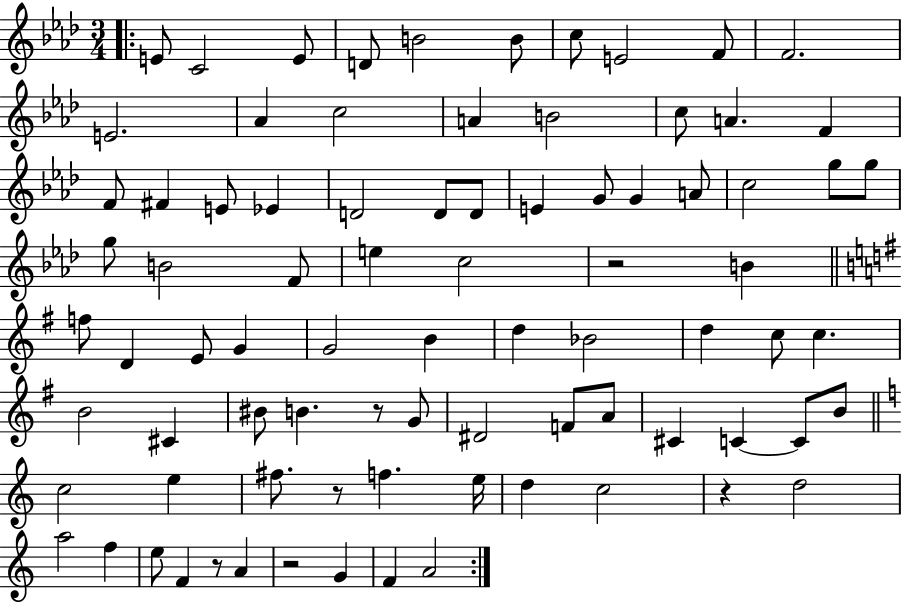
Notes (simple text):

E4/e C4/h E4/e D4/e B4/h B4/e C5/e E4/h F4/e F4/h. E4/h. Ab4/q C5/h A4/q B4/h C5/e A4/q. F4/q F4/e F#4/q E4/e Eb4/q D4/h D4/e D4/e E4/q G4/e G4/q A4/e C5/h G5/e G5/e G5/e B4/h F4/e E5/q C5/h R/h B4/q F5/e D4/q E4/e G4/q G4/h B4/q D5/q Bb4/h D5/q C5/e C5/q. B4/h C#4/q B#4/e B4/q. R/e G4/e D#4/h F4/e A4/e C#4/q C4/q C4/e B4/e C5/h E5/q F#5/e. R/e F5/q. E5/s D5/q C5/h R/q D5/h A5/h F5/q E5/e F4/q R/e A4/q R/h G4/q F4/q A4/h